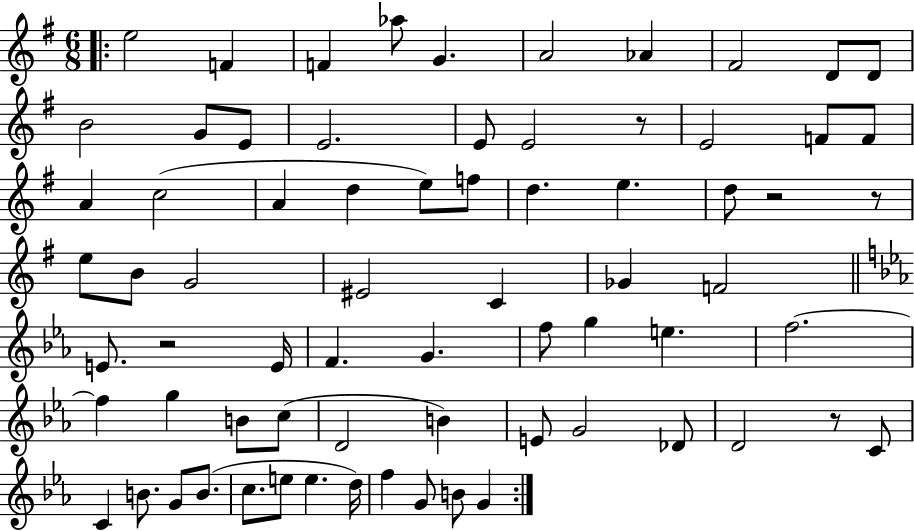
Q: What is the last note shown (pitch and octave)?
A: G4